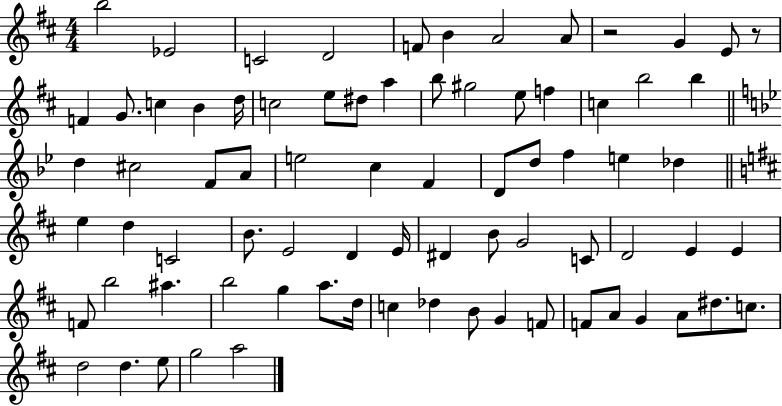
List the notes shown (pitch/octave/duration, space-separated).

B5/h Eb4/h C4/h D4/h F4/e B4/q A4/h A4/e R/h G4/q E4/e R/e F4/q G4/e. C5/q B4/q D5/s C5/h E5/e D#5/e A5/q B5/e G#5/h E5/e F5/q C5/q B5/h B5/q D5/q C#5/h F4/e A4/e E5/h C5/q F4/q D4/e D5/e F5/q E5/q Db5/q E5/q D5/q C4/h B4/e. E4/h D4/q E4/s D#4/q B4/e G4/h C4/e D4/h E4/q E4/q F4/e B5/h A#5/q. B5/h G5/q A5/e. D5/s C5/q Db5/q B4/e G4/q F4/e F4/e A4/e G4/q A4/e D#5/e. C5/e. D5/h D5/q. E5/e G5/h A5/h